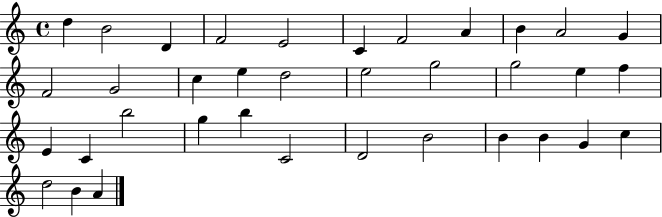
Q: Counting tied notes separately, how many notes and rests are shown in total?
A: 36